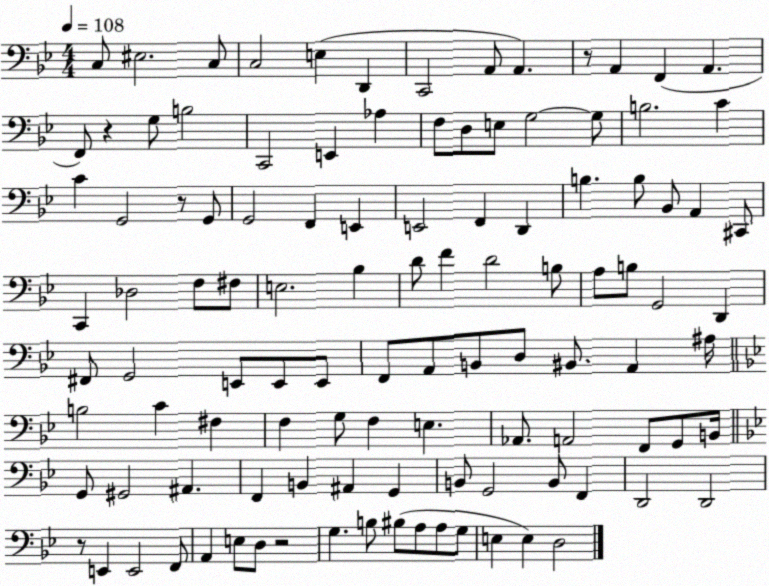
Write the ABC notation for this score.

X:1
T:
M:4/4
L:1/8
Q:1/4=108
K:Bb clef=bass
C, ^E,6 C, | C,4 (=E,2 D,,2 | C,,4 A,, A,,3) | z A,,2 (F,,2 A,,3 |
F,,) z2 G, =B,4 | C,,4 =E,,2 _A,2 | F, D, =E, G,4- G, | =B,6 C2 |
C2 G,,4 z G,, | G,,4 F,,2 =E,,2 | =E,,4 F,,2 D,,2 | =B,3 =B, _B,, A,,2 ^C,, |
C,,2 _D,4 F, ^F, | =E,6 B,2 | D F2 D4 =B, | A, =B, G,,4 D,,2 |
^F,, G,,4 =E,, =E,, =E,, | F,, A,, =B,, D, ^B,,3/2 A,,2 ^A,/2 ||
K:Bb clef=bass
=B,4 C2 ^F,2 | F,2 G, F,2 =E,3 | _A,,3/2 =A,,4 F,, G,, =B,,/2 ||
K:Gm clef=bass
G,, ^G,,4 ^A,,3 | F,,2 =B,,2 ^A,,2 G,,2 | =B,, G,,4 =B,, F,,2 | D,,4 D,,4 |
z =E,,2 =E,,4 F,, | A,,2 =E, D, z4 | G,3 =B, (^B, A, A, G, | =E,2 =E,2) D,4 |]